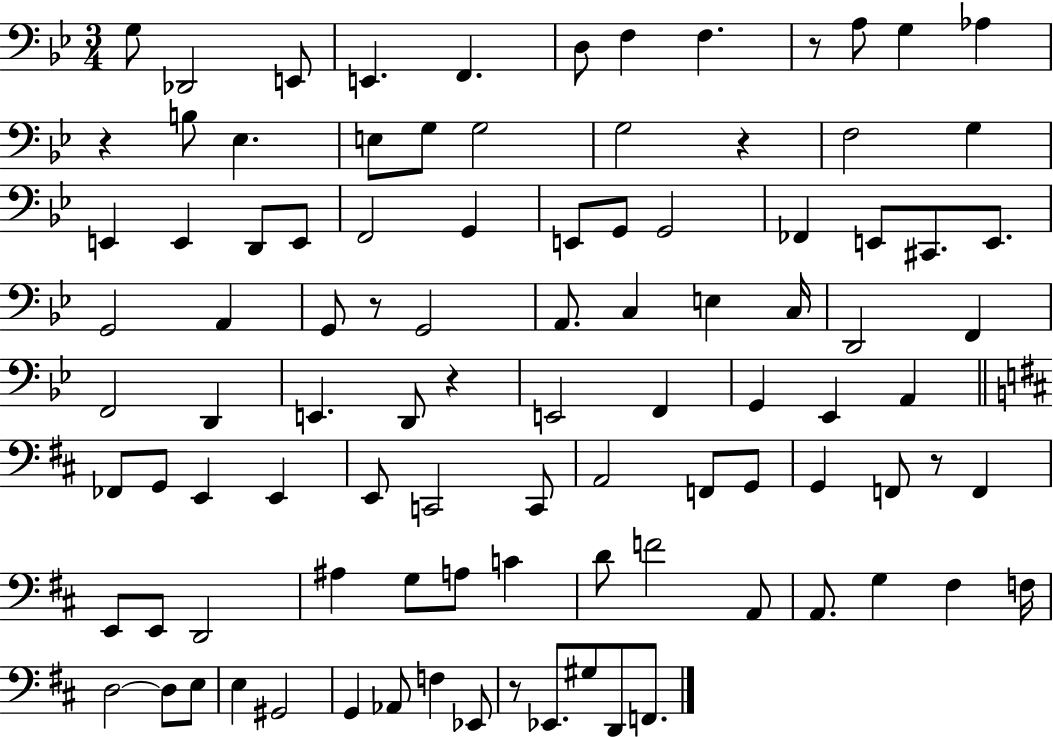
X:1
T:
M:3/4
L:1/8
K:Bb clef=bass
G, _D,,4 =E,, | =E,,3 F,,3 | D, F,2 F,3 | z A, G,2 _A,2 |
z2 =B, E,3 | =E, G, G,4 | G,4 z2 | F,4 G,2 |
=E,,2 =E,,2 D,, =E,, | F,,4 G,,2 | =E,, G,, G,,4 | _F,,2 =E,, ^C,,3/2 =E,,3/2 |
G,,4 A,,2 | G,, z G,,4 | A,,3/2 C,2 =E,2 C,/2 | D,,4 F,,2 |
F,,4 D,,2 | =E,,3 D,, z2 | =E,,4 F,,2 | G,,2 E,,2 A,,2 ||
K:D clef=bass
_F,, G,, E,,2 E,,2 | E,, =C,,4 =C,, | A,,4 =F,, G,, | G,,2 =F,, z =F,,2 |
E,, E,, D,,4 | ^A,2 G, =A, =C2 | D =F4 A,, | A,,3/2 G,2 F,2 =F,/2 |
D,4- D, E, | E,2 ^G,,4 | G,,2 _A,, =F,2 _E,, | z _E,,3/2 ^G, D,, =F,,3/2 |]